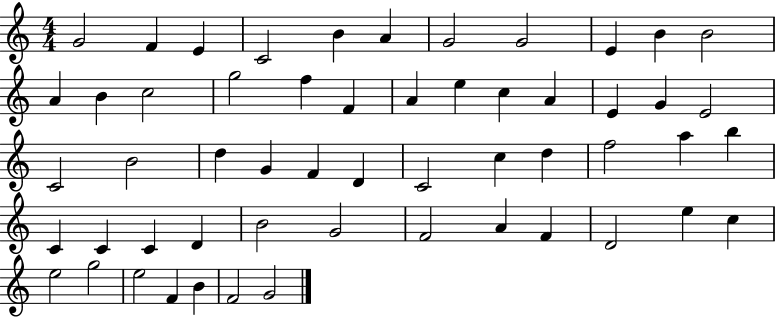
X:1
T:
M:4/4
L:1/8
K:C
G4 F2 E2 | C4 B2 A2 | G4 G4 | E2 B2 B4 |
A2 B2 c4 | g4 f2 F2 | A2 e2 c2 A2 | E2 G2 E4 |
C4 B4 | d2 G2 F2 D2 | C4 c2 d2 | f4 a2 b2 |
C2 C2 C2 D2 | B4 G4 | F4 A2 F2 | D4 e2 c2 |
e4 g4 | e4 F2 B2 | F4 G4 |]